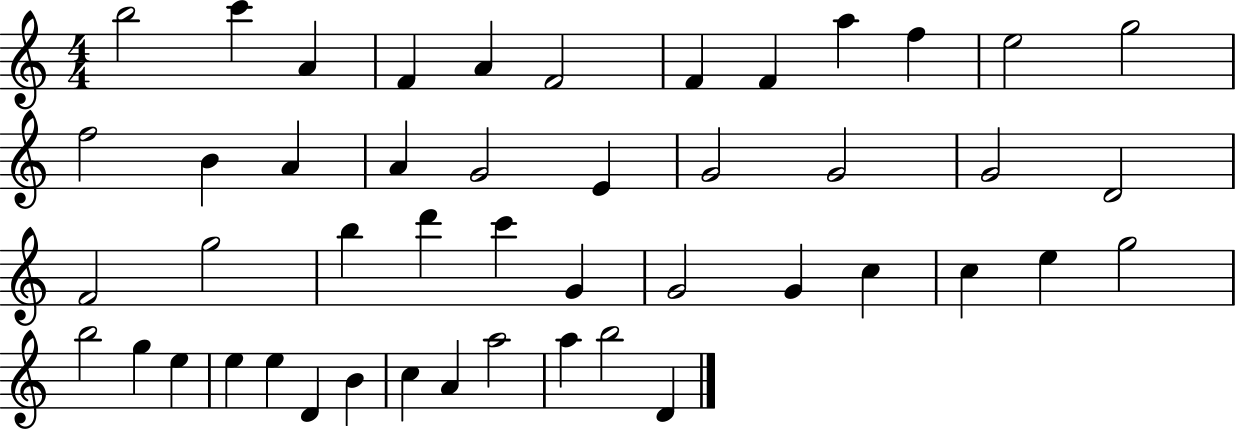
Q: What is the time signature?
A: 4/4